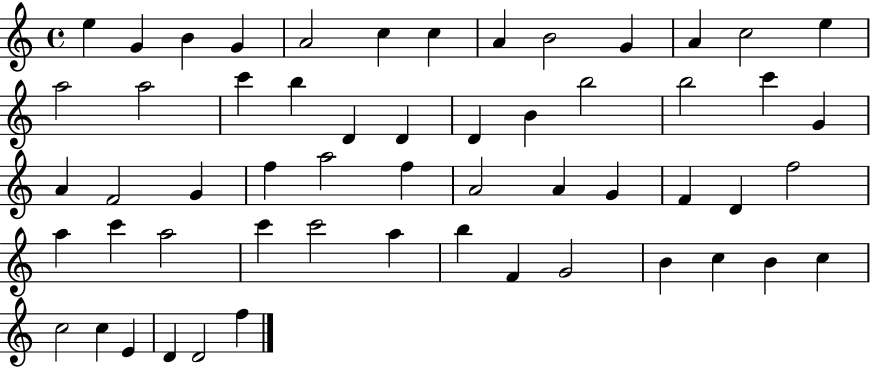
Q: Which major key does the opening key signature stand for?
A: C major